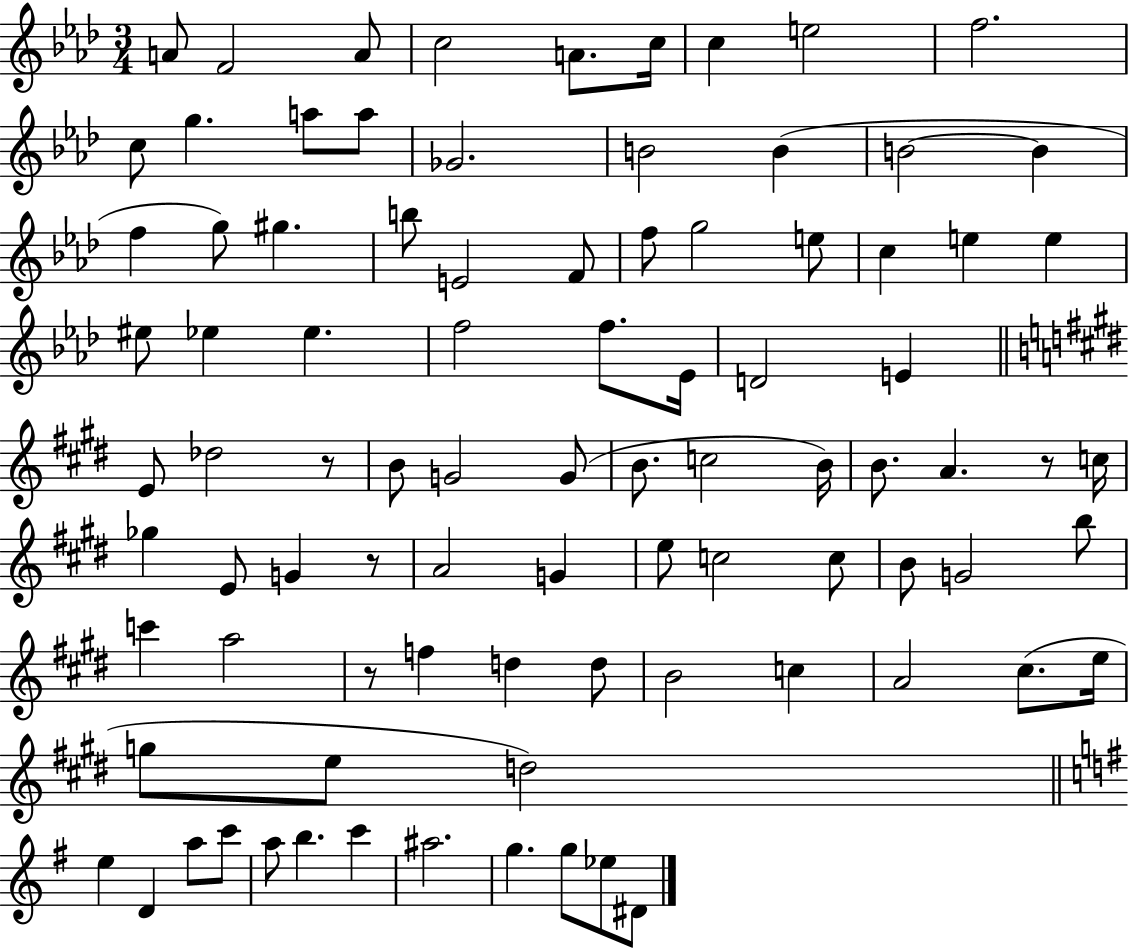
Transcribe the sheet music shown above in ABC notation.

X:1
T:
M:3/4
L:1/8
K:Ab
=A F4 =A | c4 =A3/2 c/2 | c2 =e4 | f6 |
c g3 =a =a | _G6 | =B4 (=B2 | =B4- =B2 |
f2 g) ^g3 | =b =E4 F | f g4 =e | c2 =e2 =e2 |
^e _e2 _e3 | f4 f3/2 E/2 | =D4 =E2 ||
K:E
E _d4 z | B =G4 (=G | B3/2 =c4 B/2) | B3/2 A3 z =c/2 |
_g2 E =G2 z | A4 =G2 | e =c4 =c | B =G4 b |
=c'2 a4 | z =f2 =d2 =d | B4 =c2 | A4 (c3/2 e/2 |
=g e =d4) ||
K:Em
e2 D2 a c' | a b3 c'2 | ^a6 | g3 g _e ^D |]